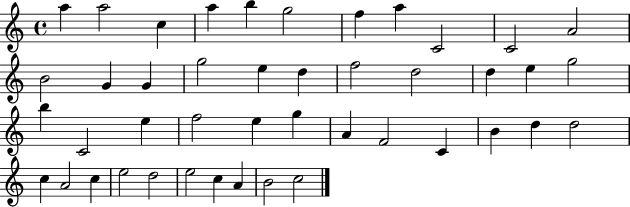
{
  \clef treble
  \time 4/4
  \defaultTimeSignature
  \key c \major
  a''4 a''2 c''4 | a''4 b''4 g''2 | f''4 a''4 c'2 | c'2 a'2 | \break b'2 g'4 g'4 | g''2 e''4 d''4 | f''2 d''2 | d''4 e''4 g''2 | \break b''4 c'2 e''4 | f''2 e''4 g''4 | a'4 f'2 c'4 | b'4 d''4 d''2 | \break c''4 a'2 c''4 | e''2 d''2 | e''2 c''4 a'4 | b'2 c''2 | \break \bar "|."
}